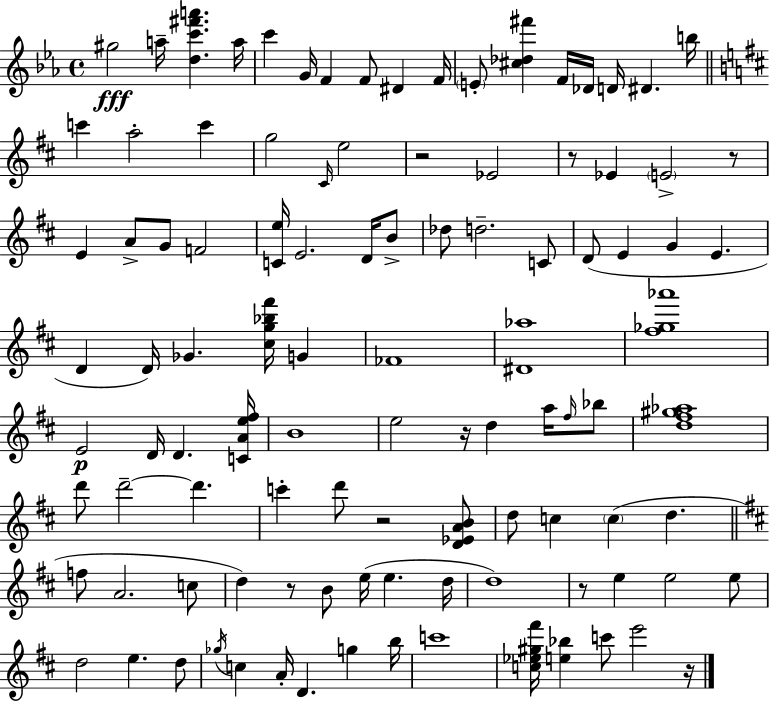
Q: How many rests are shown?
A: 8